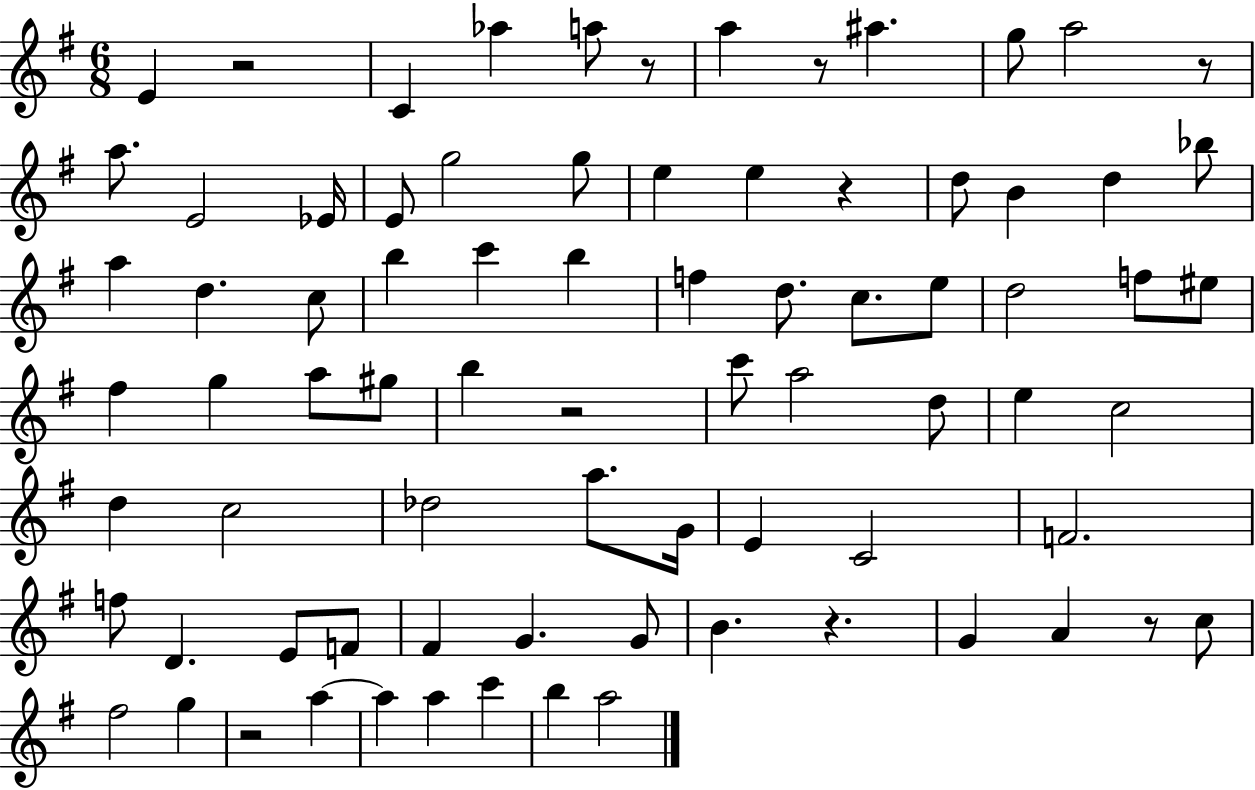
E4/q R/h C4/q Ab5/q A5/e R/e A5/q R/e A#5/q. G5/e A5/h R/e A5/e. E4/h Eb4/s E4/e G5/h G5/e E5/q E5/q R/q D5/e B4/q D5/q Bb5/e A5/q D5/q. C5/e B5/q C6/q B5/q F5/q D5/e. C5/e. E5/e D5/h F5/e E#5/e F#5/q G5/q A5/e G#5/e B5/q R/h C6/e A5/h D5/e E5/q C5/h D5/q C5/h Db5/h A5/e. G4/s E4/q C4/h F4/h. F5/e D4/q. E4/e F4/e F#4/q G4/q. G4/e B4/q. R/q. G4/q A4/q R/e C5/e F#5/h G5/q R/h A5/q A5/q A5/q C6/q B5/q A5/h